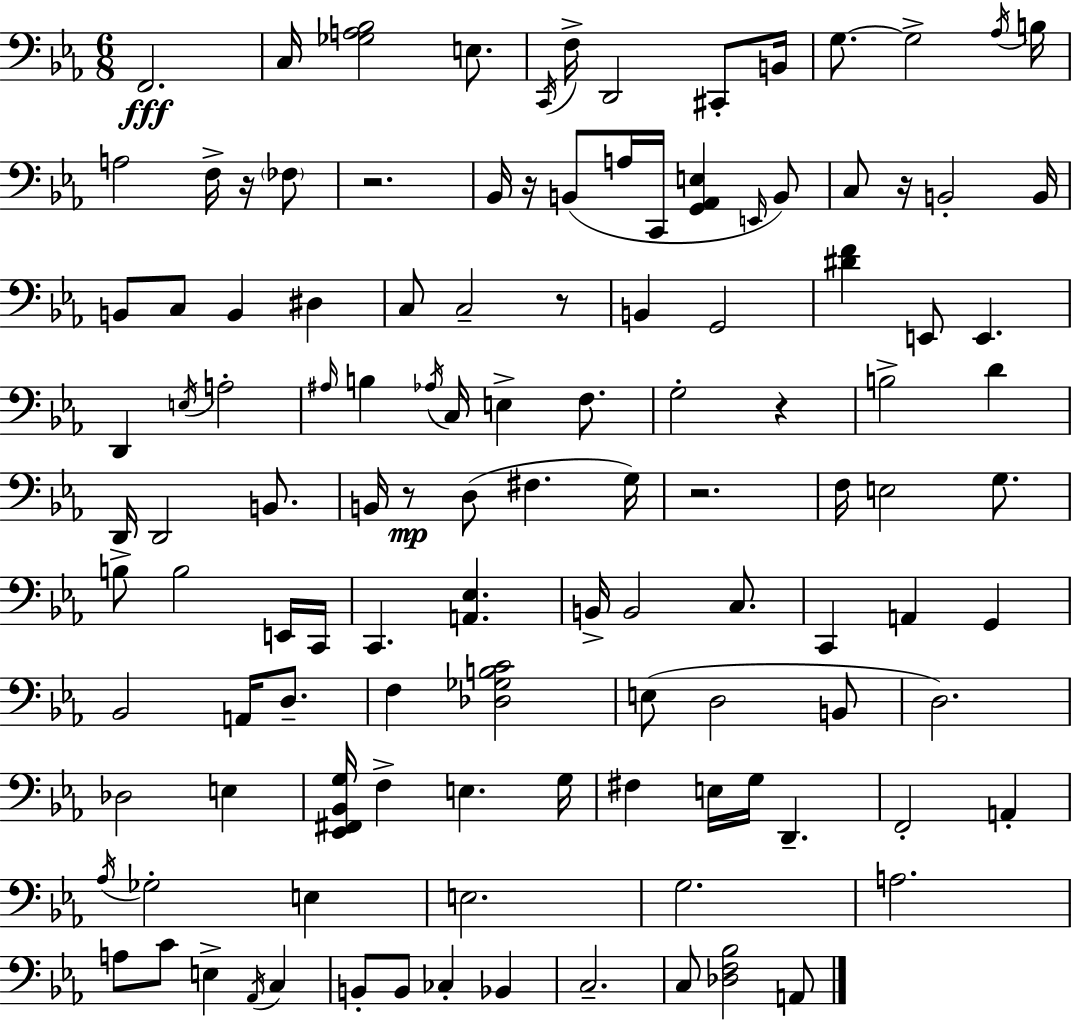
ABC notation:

X:1
T:
M:6/8
L:1/8
K:Cm clef=bass
!fff!F,,6 | C,/2 [_G,=A,B,]4 =E,3/2 | {/C,,/2} !accent!F,/2 D,,4 .^C,, =B,,/2 | G,3/2- !accent!G,4 {/A,/2} =B,/2 |
=A,4 !accent!F,/2 z/2 _F, | z6 | B,,/2 z/2 (=B,, =A,/2 C,,/2 [G,,_A,,=E,]2 {=E,,/2} =B,,) | C, z/2 .=B,,4 =B,,/2 |
=B,, C, =B,,2 ^D,2 | C, !tenuto!C,4 z | =B,,2 G,,4 | [^DF]2 =E,, =E,,3 |
D,,2 {/=E,/2} .=A,4 | {^A,/2} =B,2 {/_A,/2} C,/2 !accent!=E,2 F,3/2 | .G,4 z2 | !accent!=B,4 D2 |
D,,/2 D,,4 =B,,3/2 | =B,,/2 !mp!z (D, ^F,3 G,/2) | z6 | F,/2 =E,4 G,3/2 |
!accent!=B, =B,4 =E,,/2 C,,/2 | C,,3 [=A,,E,]3 | !accent!=B,,/2 =B,,4 C,3/2 | C,,2 =A,,2 G,,2 |
B,,4 =A,,/2 !tenuto!D,3/2 | F,2 [_D,_G,=B,C]4 | (=E, D,4 =B,, | D,6) |
_D,4 =E,2 | [E,,^F,,B,,G,]/2 !accent!=F,2 =E,3 G,/2 | ^F,2 =E,/2 G,/2 !tenuto!D,,3 | .F,,4 .=A,,2 |
{/A,/2} ._G,4 =E,2 | =E,6 | G,6 | =A,6 |
=A, C !accent!=E,2 {/_A,,/2} C,2 | .=B,, =B,, ._C,2 _B,,2 | !tenuto!C,6 | C, [_D,F,B,]4 =A,, |]